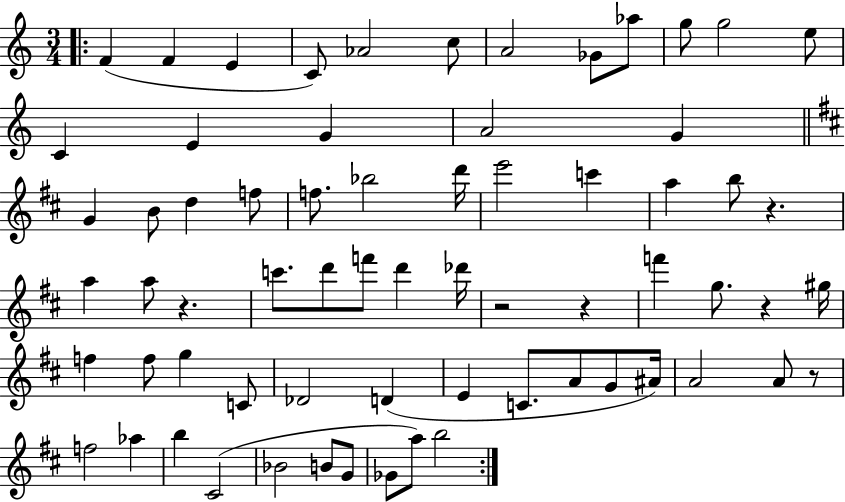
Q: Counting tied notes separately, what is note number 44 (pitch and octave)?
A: D4